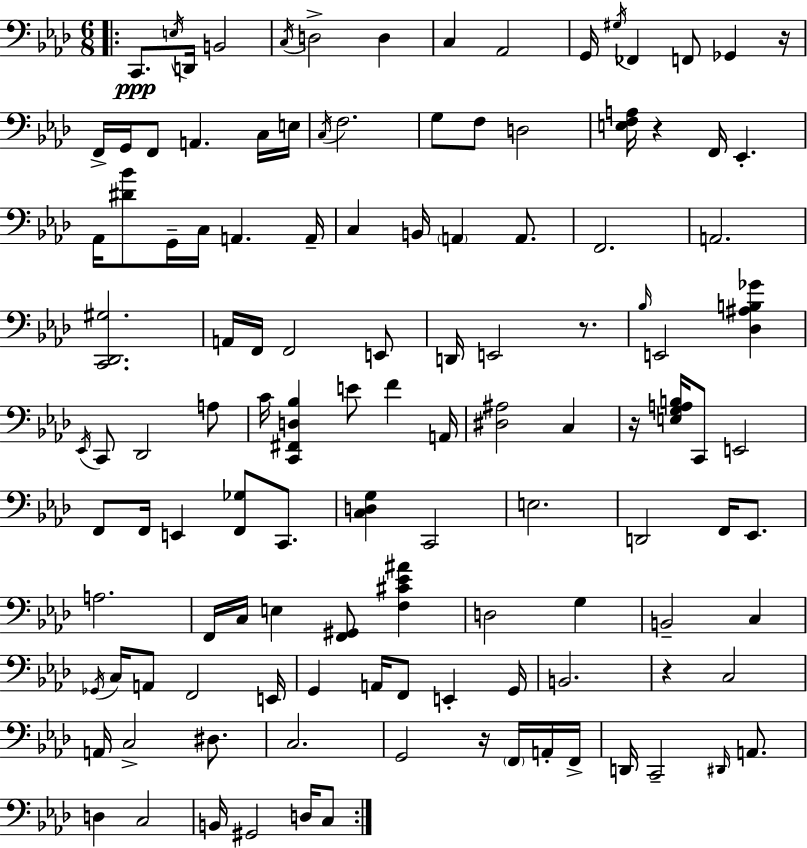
X:1
T:
M:6/8
L:1/8
K:Fm clef=bass
|: !ppp!C,,3/2 {/=E,/2} =D,,/2 =B,,4 | {/C,/2} !accent!=D,4 =D,2 | C,2 A,,4 | G,,/2 {/^G,/2} _F,,2 =F,, _G,,2 z/2 |
!accent!F,,/2 G,,/2 F,, =A,,3 C,/2 =E,/2 | {/C,/2} F,6 | G, F, =D,4 | [=E,F,=A,]/2 z2 F,,/2 ._E,,3 |
A,,/2 [^DB] !tenuto!G,,/2 C,/2 =A,,3 !tenuto!=A,,/2 | C,2 =B,,/2 =A,,2 =A,,3/2 | F,,6 | =A,,6 |
[C,,D,,^G,]6 | =A,,/2 F,,/2 F,,4 =E,, | =D,,/2 =E,,4 z3/2 | {B,/2} =E,,4 [D,^A,=B,_G]2 |
{/E,,/2} C,, D,,4 =A, | C/2 [C,,^F,,=D,B,]2 =E =F2 =A,,/2 | [^D,^A,]4 C,2 | z/2 [=E,G,=A,=B,]/2 C,, =E,,4 |
F,, F,,/2 =E,,2 [F,,_G,] C,,3/2 | [C,=D,G,]2 C,,4 | =E,6 | =D,,4 F,,/2 E,,3/2 |
=A,6 | F,,/2 C,/2 =E,2 [F,,^G,,] [F,^C_E^A]2 | =D,4 G,2 | !tenuto!=B,,4 C,2 |
{/_G,,/2} C,/2 =A,, F,,4 =E,,/2 | G,,2 =A,,/2 F,, .=E,,2 G,,/2 | =B,,6 | z2 C,4 |
=A,,/2 !accent!C,4 ^D,3/2 | C,6 | G,,4 z/2 F,,/2 .=A,,/2 !accent!F,,/2 | =D,,/2 !tenuto!C,,4 {^D,,/2} =A,,3/2 |
=D,2 C,4 | =B,,/2 ^G,,4 =D,/2 C, :|